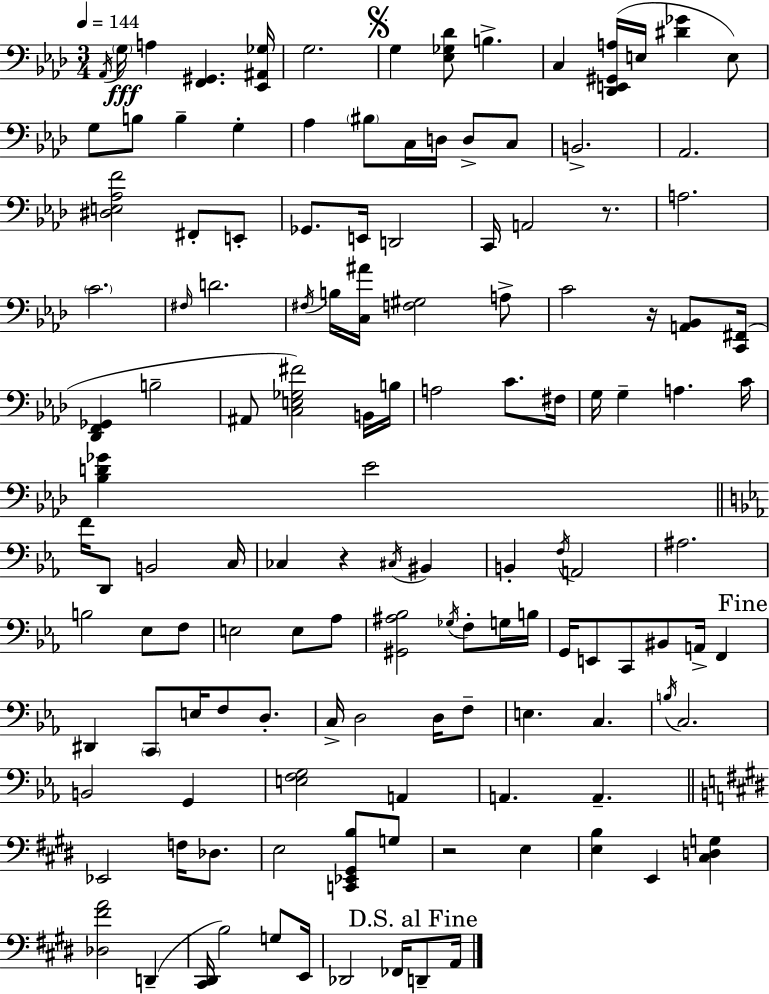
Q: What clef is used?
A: bass